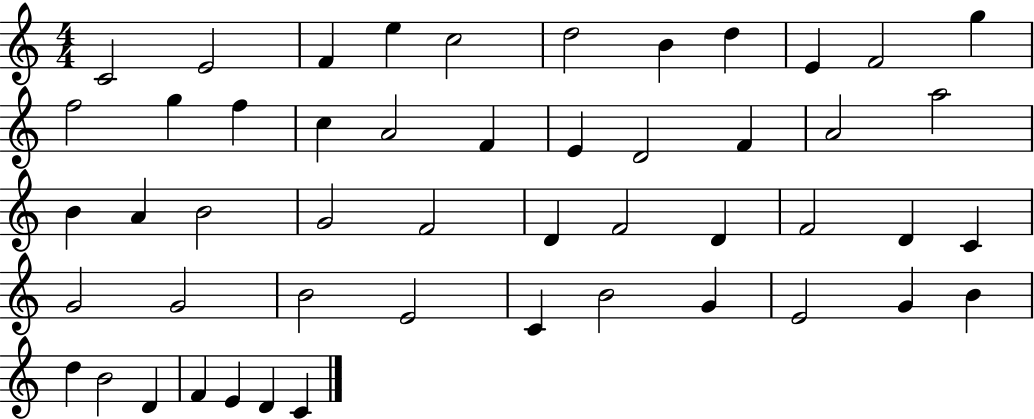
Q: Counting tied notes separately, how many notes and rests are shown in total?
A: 50